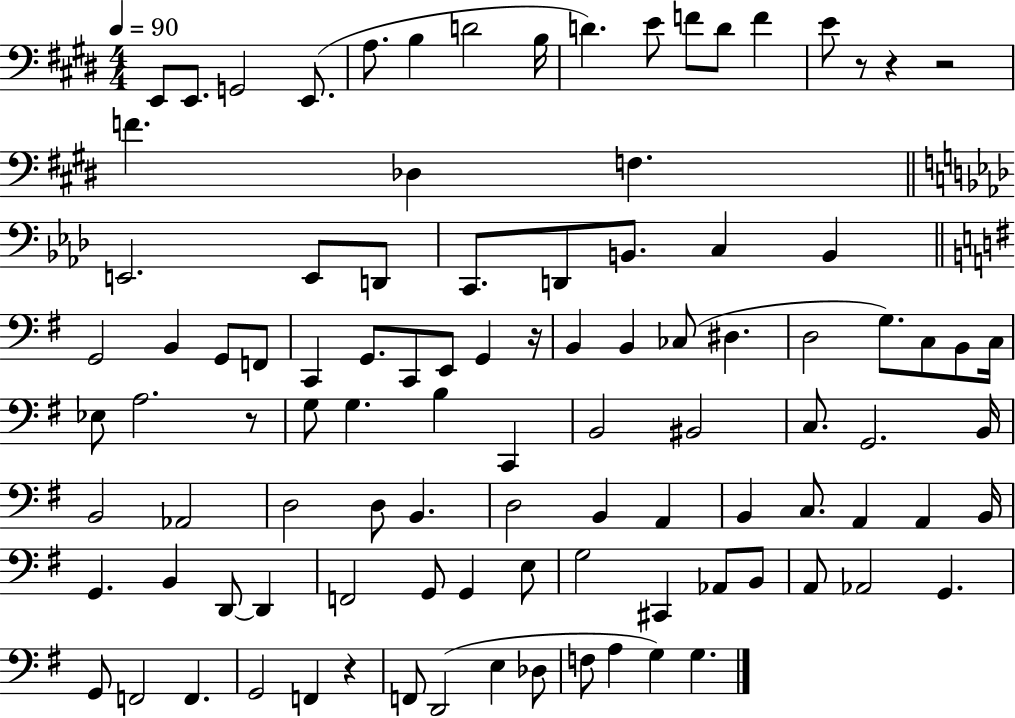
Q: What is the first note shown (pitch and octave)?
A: E2